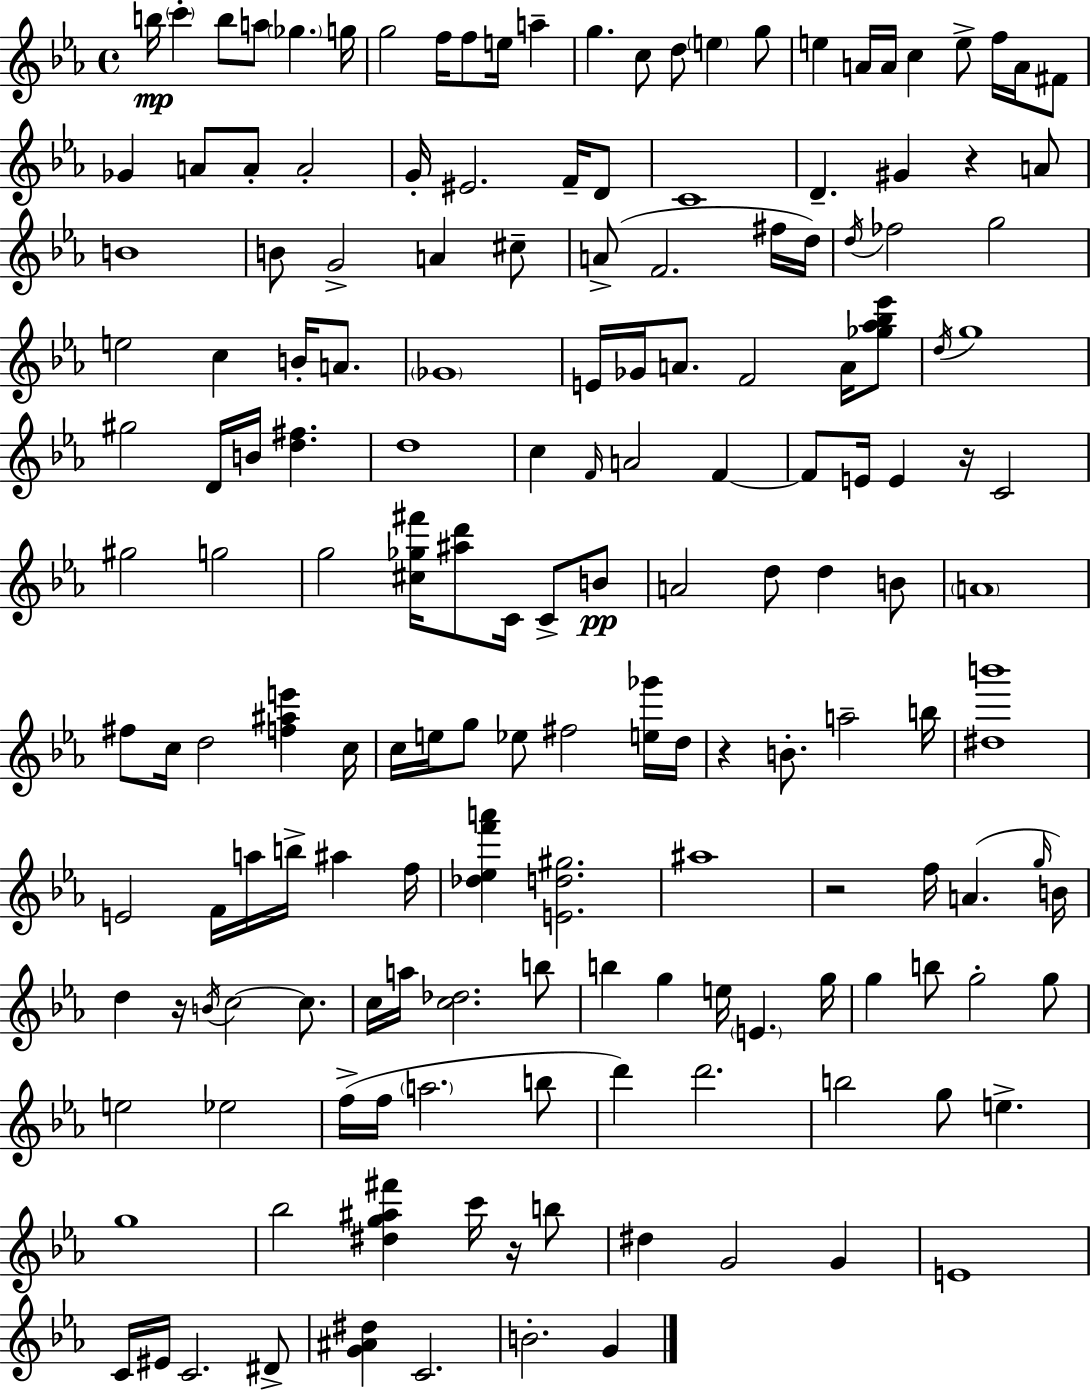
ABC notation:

X:1
T:
M:C
L:1/8
K:Cm
!mp!=b/2 .c'2 =b =a _g3 =g/2 | g4 f/2 f =e/2 !tenuto!=a2 | g3 c d =e2 g | =e2 =A/2 =A/2 c2 !accent!=e f/2 =A/2 ^F |
_G2 =A .=A .=A4 | .G/2 ^E6 !tenuto!F/2 D | C8 | !tenuto!D3 ^G2 z2 =A |
=B8 | =B !accent!G4 =A2 !tenuto!^c | (!accent!=A F6 ^f/2 d/2) | {/d/2} _f4 g4 |
=e4 c2 .=B/2 =A3/2 | _G8 | =E/2 _G/2 =A3/2 F4 =A/2 [_g_ab_e'] | {/d/2} g8 |
^g4 D/2 =B/2 [d^f]3 | d8 | c2 {F/2} =A4 F2- | F =E/2 =E2 z/2 C4 |
^g4 =g4 | g4 [^c_g^f']/2 [^ad'] =C/2 !accent!=C !pp!=B | =A4 d d2 =B | =A8 |
^f c/2 d4 [=f^a=e']2 c/2 | c/2 =e/2 g _e ^f4 [=e_g']/2 d/2 | z2 .=B3/2 !tenuto!=a4 =b/2 | [^d=b']8 |
=E4 F/2 =a/2 !accent!=b/2 ^a2 f/2 | [_def'=a']2 [=E=d^g]6 | ^a8 | z4 f/2 (=A3 {g/2} =B/2) |
d2 z/2 {/=B/2} c4- c3/2 | c/2 =a/2 [c_d]6 =b | =b2 g2 =e/2 =E3 g/2 | g2 =b .g4 g |
=e4 _e4 | (!accent!f/2 f/2 =a6 =b | d'2) d'6 | =b4 g !accent!=e3 |
g8 | b4 [^dg^a^f']2 c'/2 z/2 =b | ^d2 G4 G2 | =E8 |
C/2 ^E/2 C6 !accent!^D | [G^A^d]2 C6 | .=B6 G2 |]